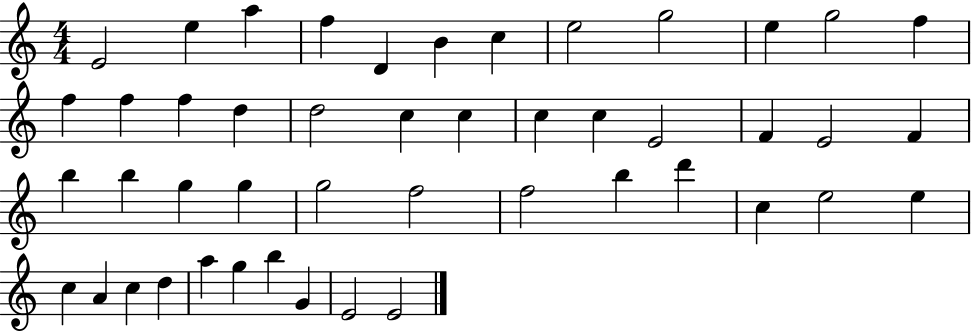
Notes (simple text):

E4/h E5/q A5/q F5/q D4/q B4/q C5/q E5/h G5/h E5/q G5/h F5/q F5/q F5/q F5/q D5/q D5/h C5/q C5/q C5/q C5/q E4/h F4/q E4/h F4/q B5/q B5/q G5/q G5/q G5/h F5/h F5/h B5/q D6/q C5/q E5/h E5/q C5/q A4/q C5/q D5/q A5/q G5/q B5/q G4/q E4/h E4/h